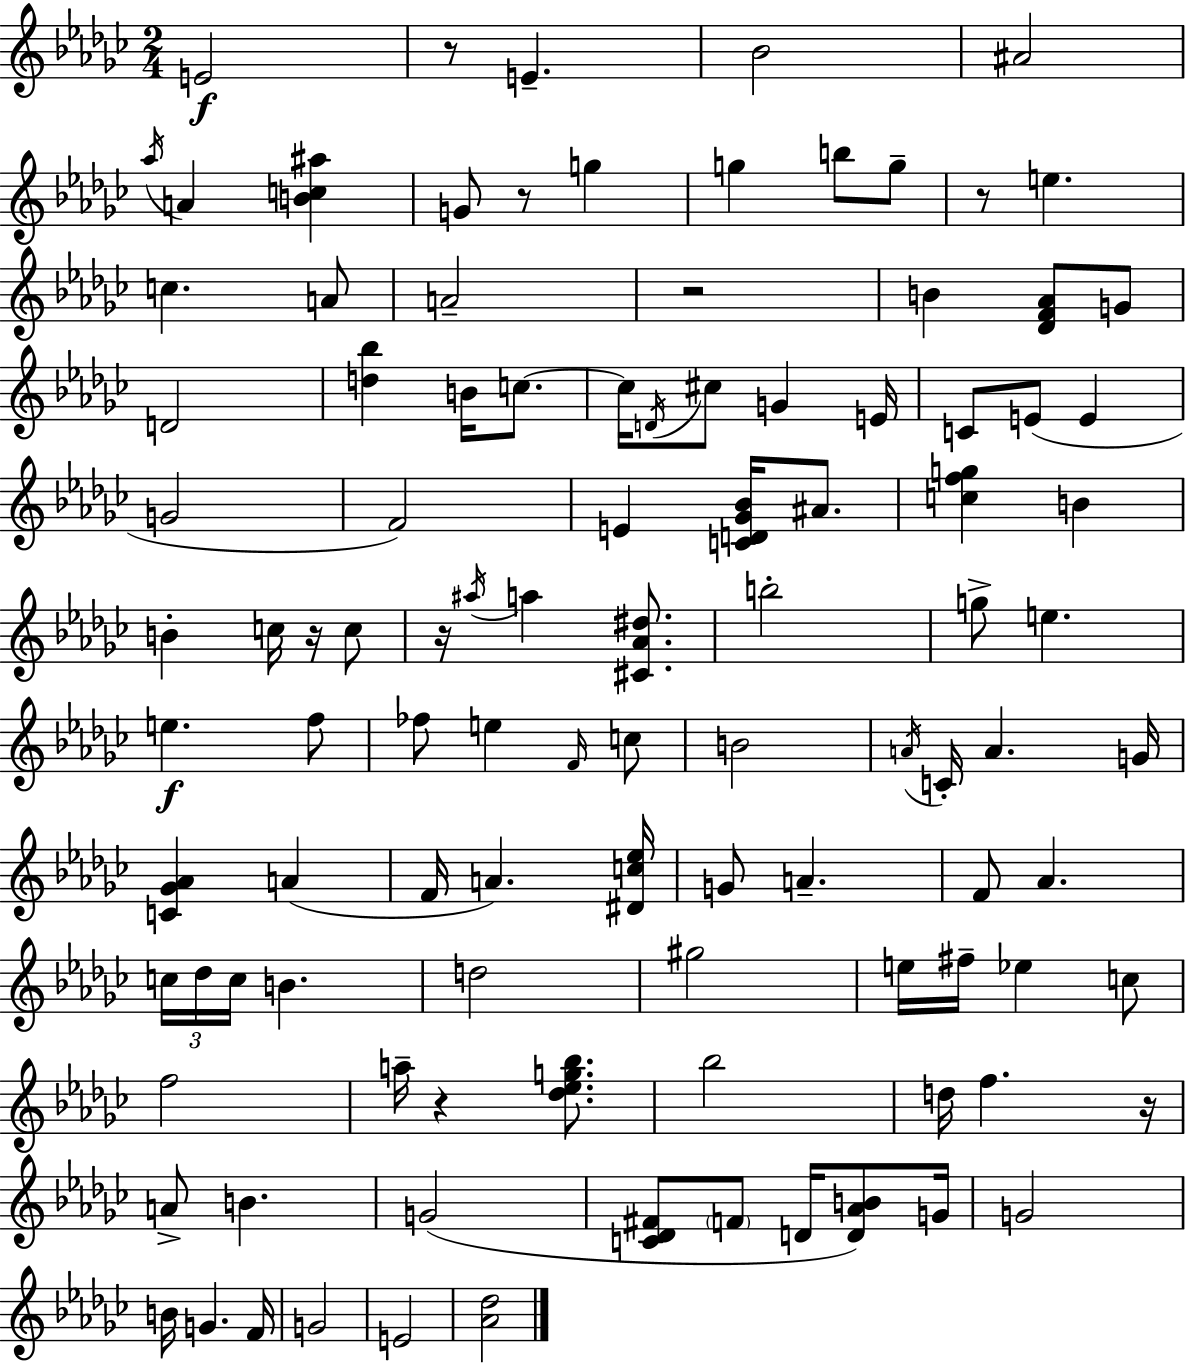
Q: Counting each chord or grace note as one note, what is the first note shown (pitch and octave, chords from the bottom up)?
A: E4